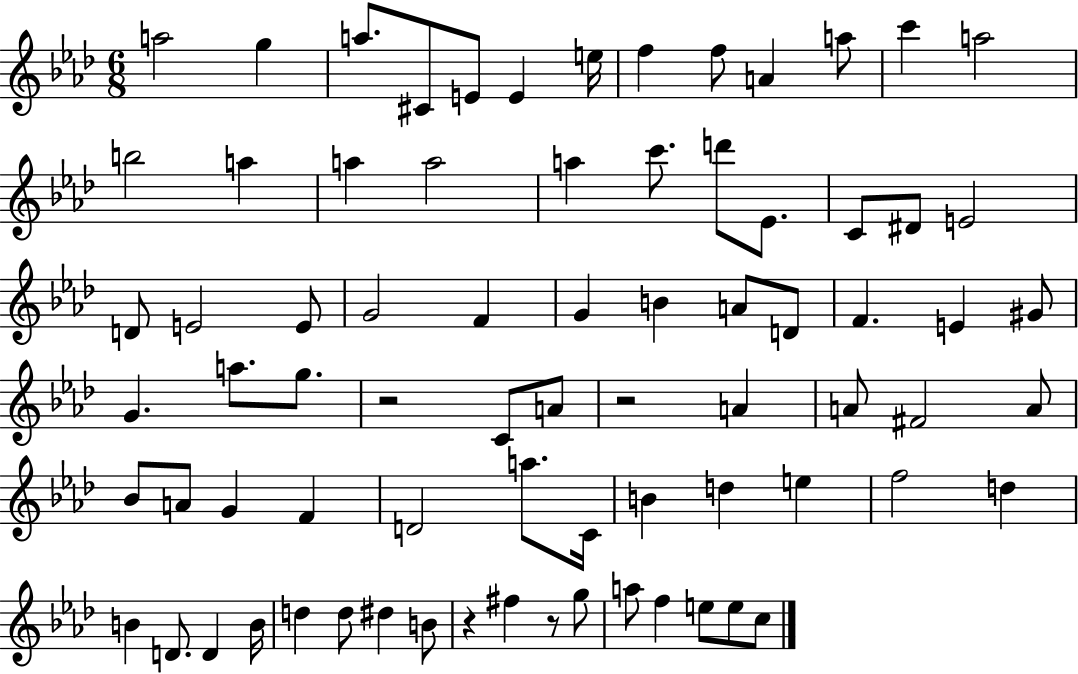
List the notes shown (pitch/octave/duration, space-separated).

A5/h G5/q A5/e. C#4/e E4/e E4/q E5/s F5/q F5/e A4/q A5/e C6/q A5/h B5/h A5/q A5/q A5/h A5/q C6/e. D6/e Eb4/e. C4/e D#4/e E4/h D4/e E4/h E4/e G4/h F4/q G4/q B4/q A4/e D4/e F4/q. E4/q G#4/e G4/q. A5/e. G5/e. R/h C4/e A4/e R/h A4/q A4/e F#4/h A4/e Bb4/e A4/e G4/q F4/q D4/h A5/e. C4/s B4/q D5/q E5/q F5/h D5/q B4/q D4/e. D4/q B4/s D5/q D5/e D#5/q B4/e R/q F#5/q R/e G5/e A5/e F5/q E5/e E5/e C5/e